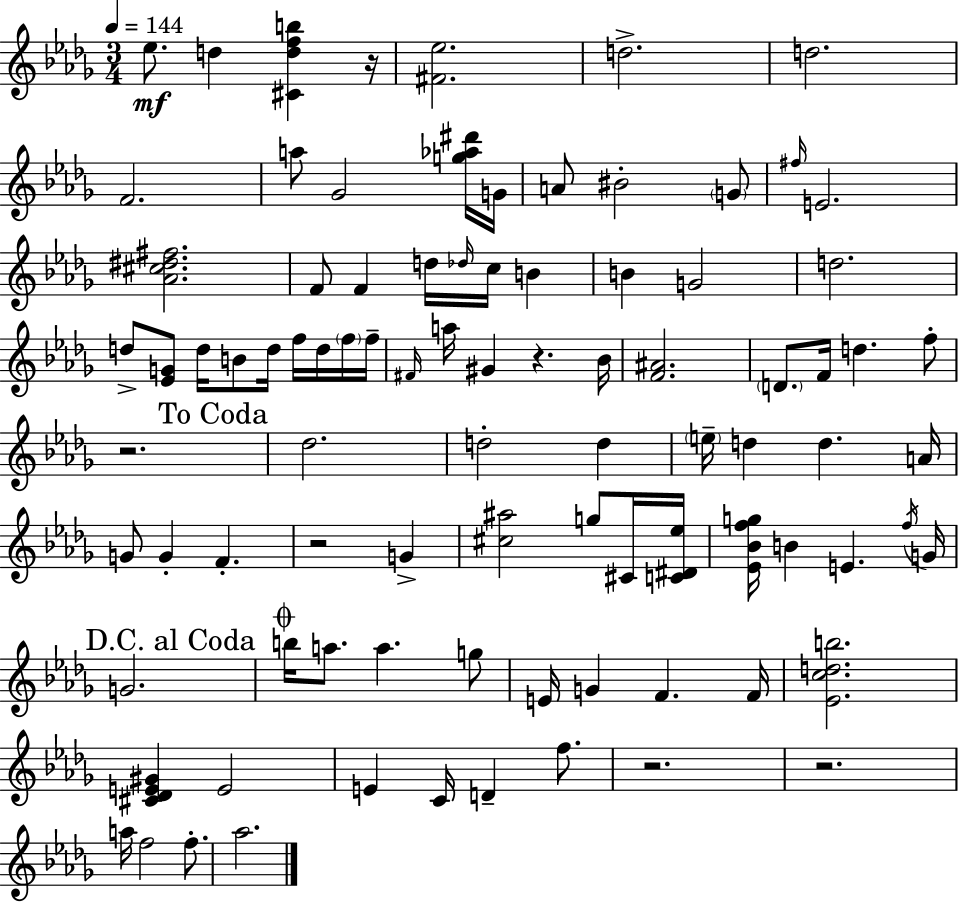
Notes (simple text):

Eb5/e. D5/q [C#4,D5,F5,B5]/q R/s [F#4,Eb5]/h. D5/h. D5/h. F4/h. A5/e Gb4/h [G5,Ab5,D#6]/s G4/s A4/e B#4/h G4/e {F#5/s} E4/h. [Ab4,C#5,D#5,F#5]/h. F4/e F4/q D5/s {Db5/s} C5/s B4/q B4/q G4/h D5/h. D5/e [Eb4,G4]/e D5/s B4/e D5/s F5/s D5/s F5/s F5/s {F#4/s} A5/s G#4/q R/q. Bb4/s [F4,A#4]/h. D4/e. F4/s D5/q. F5/e R/h. Db5/h. D5/h D5/q E5/s D5/q D5/q. A4/s G4/e G4/q F4/q. R/h G4/q [C#5,A#5]/h G5/e C#4/s [C4,D#4,Eb5]/s [Eb4,Bb4,F5,G5]/s B4/q E4/q. {F5/s} G4/s G4/h. B5/s A5/e. A5/q. G5/e E4/s G4/q F4/q. F4/s [Eb4,C5,D5,B5]/h. [C#4,Db4,E4,G#4]/q E4/h E4/q C4/s D4/q F5/e. R/h. R/h. A5/s F5/h F5/e. Ab5/h.